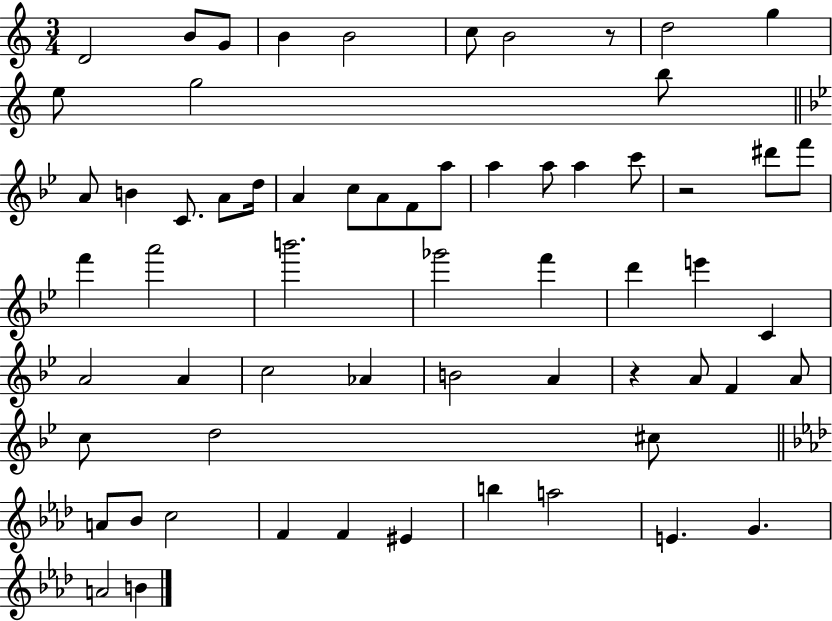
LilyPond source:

{
  \clef treble
  \numericTimeSignature
  \time 3/4
  \key c \major
  d'2 b'8 g'8 | b'4 b'2 | c''8 b'2 r8 | d''2 g''4 | \break e''8 g''2 b''8 | \bar "||" \break \key g \minor a'8 b'4 c'8. a'8 d''16 | a'4 c''8 a'8 f'8 a''8 | a''4 a''8 a''4 c'''8 | r2 dis'''8 f'''8 | \break f'''4 a'''2 | b'''2. | ges'''2 f'''4 | d'''4 e'''4 c'4 | \break a'2 a'4 | c''2 aes'4 | b'2 a'4 | r4 a'8 f'4 a'8 | \break c''8 d''2 cis''8 | \bar "||" \break \key aes \major a'8 bes'8 c''2 | f'4 f'4 eis'4 | b''4 a''2 | e'4. g'4. | \break a'2 b'4 | \bar "|."
}